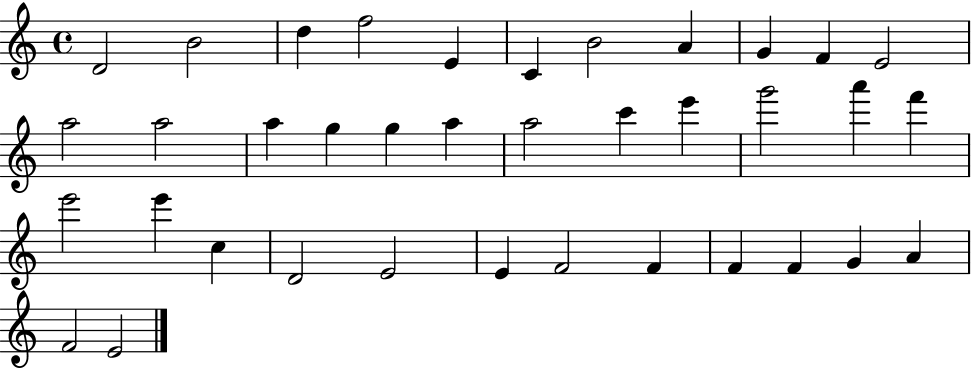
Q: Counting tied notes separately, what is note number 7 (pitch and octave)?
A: B4